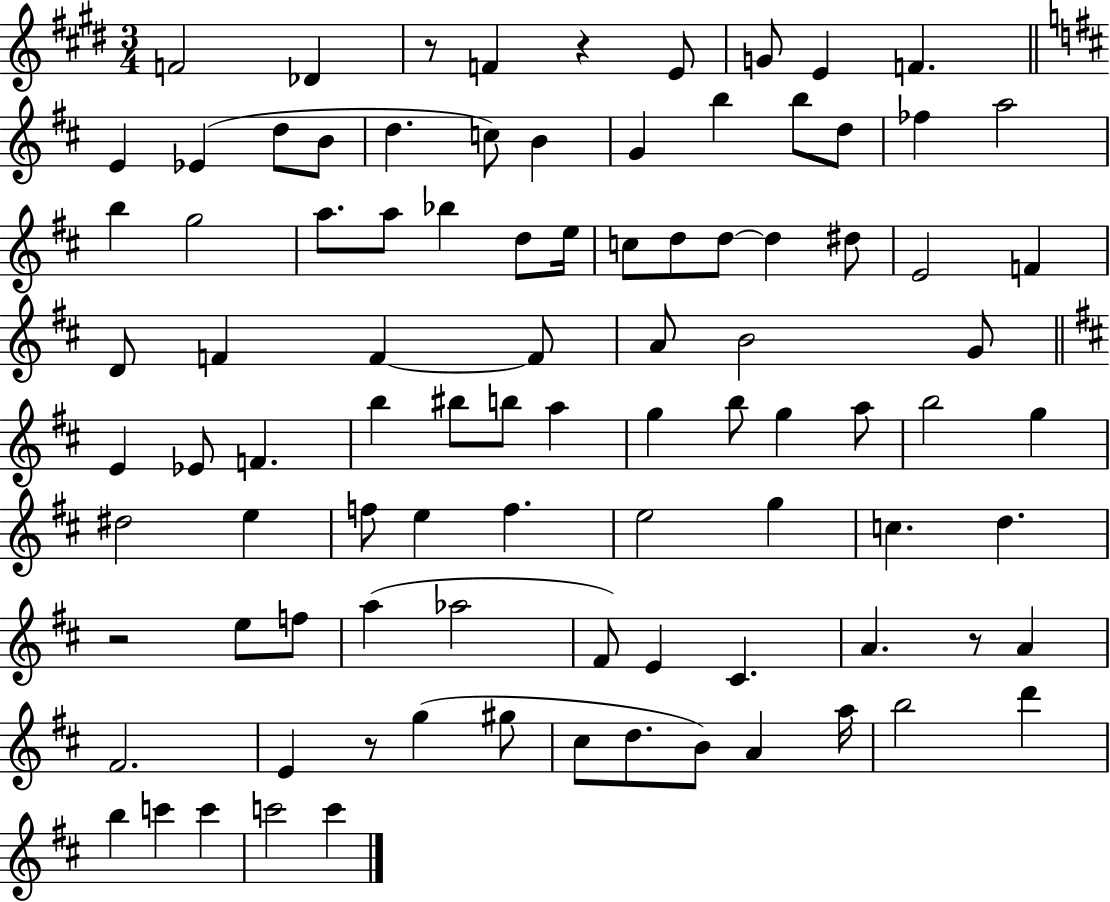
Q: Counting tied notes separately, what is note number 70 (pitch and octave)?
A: C#4